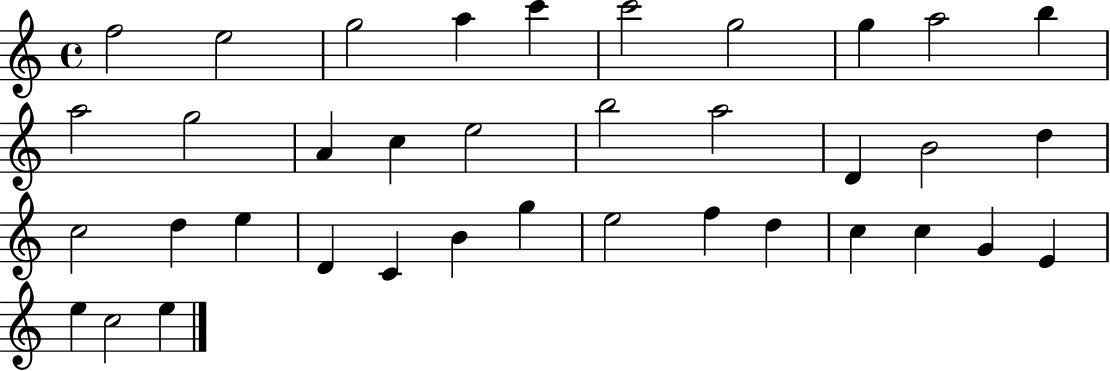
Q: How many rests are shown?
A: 0